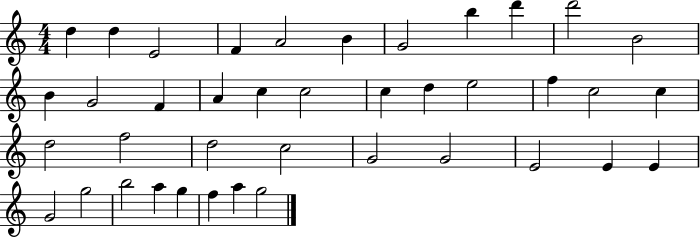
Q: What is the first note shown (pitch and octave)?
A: D5